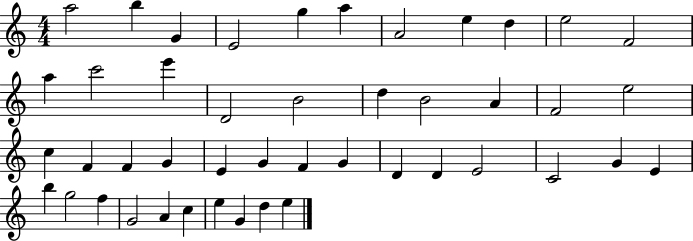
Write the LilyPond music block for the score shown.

{
  \clef treble
  \numericTimeSignature
  \time 4/4
  \key c \major
  a''2 b''4 g'4 | e'2 g''4 a''4 | a'2 e''4 d''4 | e''2 f'2 | \break a''4 c'''2 e'''4 | d'2 b'2 | d''4 b'2 a'4 | f'2 e''2 | \break c''4 f'4 f'4 g'4 | e'4 g'4 f'4 g'4 | d'4 d'4 e'2 | c'2 g'4 e'4 | \break b''4 g''2 f''4 | g'2 a'4 c''4 | e''4 g'4 d''4 e''4 | \bar "|."
}